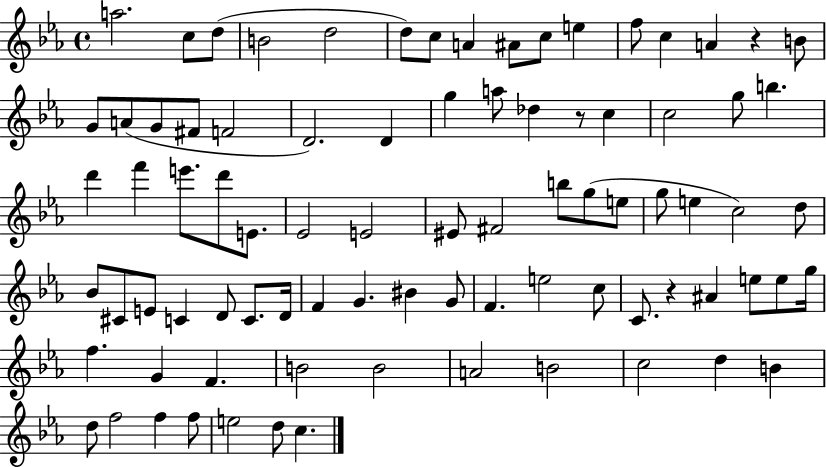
A5/h. C5/e D5/e B4/h D5/h D5/e C5/e A4/q A#4/e C5/e E5/q F5/e C5/q A4/q R/q B4/e G4/e A4/e G4/e F#4/e F4/h D4/h. D4/q G5/q A5/e Db5/q R/e C5/q C5/h G5/e B5/q. D6/q F6/q E6/e. D6/e E4/e. Eb4/h E4/h E#4/e F#4/h B5/e G5/e E5/e G5/e E5/q C5/h D5/e Bb4/e C#4/e E4/e C4/q D4/e C4/e. D4/s F4/q G4/q. B#4/q G4/e F4/q. E5/h C5/e C4/e. R/q A#4/q E5/e E5/e G5/s F5/q. G4/q F4/q. B4/h B4/h A4/h B4/h C5/h D5/q B4/q D5/e F5/h F5/q F5/e E5/h D5/e C5/q.